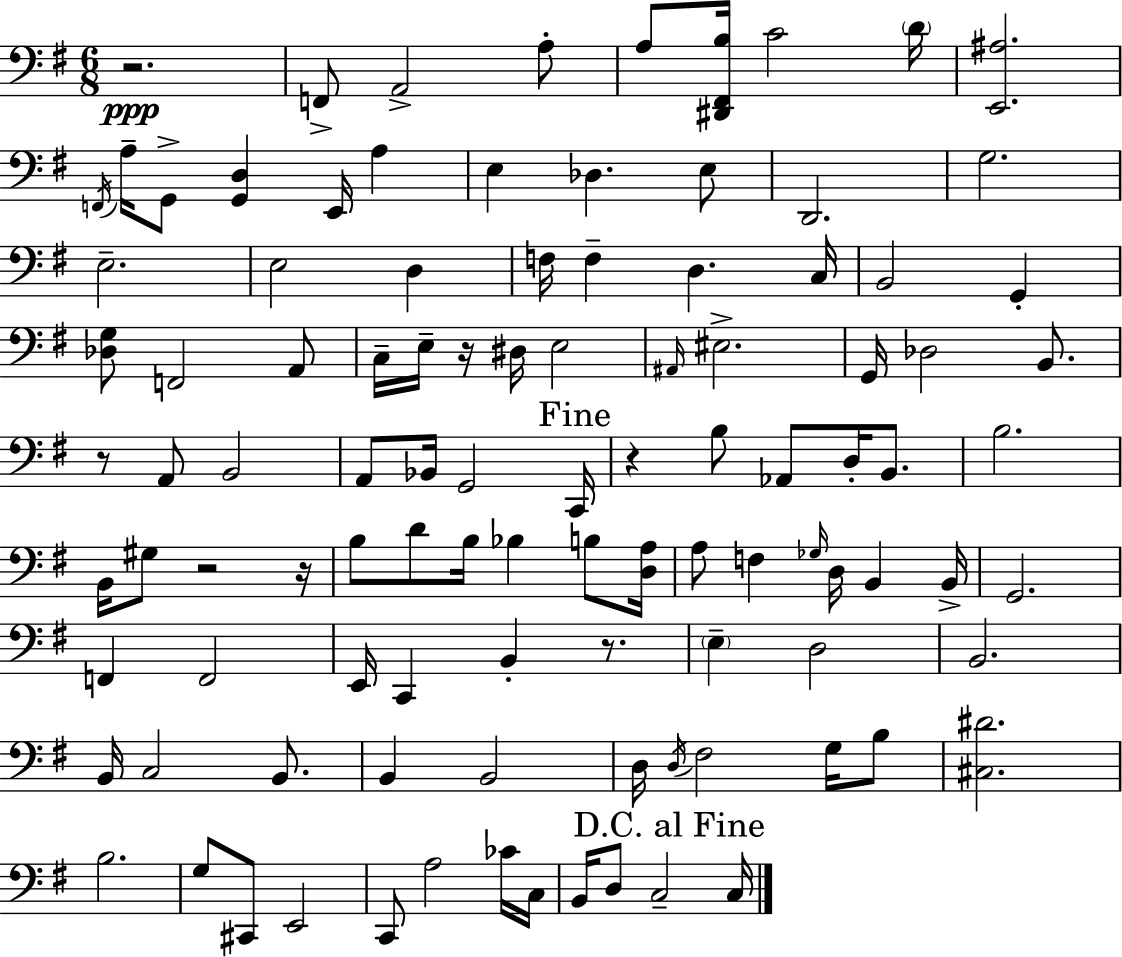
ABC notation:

X:1
T:
M:6/8
L:1/8
K:G clef=bass
!ppp!z6 | !accent!=F,, !accent!A,,4 .A, | A, [^D,,F,,B,]/2 C4 =D/2 | [E,,^A,]6 |
{/=F,,/2} !tenuto!A,/2 !accent!G,, [G,,D,]2 E,,/2 A,2 | E,2 _D,3 E, | D,,6 | G,6 |
!tenuto!E,6 | E,4 D,2 | =F,/2 !tenuto!=F,2 D,3 C,/2 | B,,4 .G,,2 |
[_D,G,] =F,,4 A,, | !tenuto!C,/2 !tenuto!E,/2 z/2 ^D,/2 E,4 | {^A,,/2} !accent!^E,6 | G,,/2 _D,4 B,,3/2 |
z A,, B,,4 | A,, _B,,/2 G,,4 C,,/2 "^Fine"| z2 B, _A,, .D,/2 B,,3/2 | B,6 |
B,,/2 ^G, z4 z/2 | B, D B,/2 _B,2 =B, [D,A,]/2 | A, =F,2 {_G,/2} D,/2 B,,2 !accent!B,,/2 | G,,6 |
=F,,2 =F,,4 | E,,/2 C,,2 .B,,2 z3/2 | !tenuto!E,2 D,4 | B,,6 |
B,,/2 C,4 B,,3/2 | B,,2 B,,4 | D,/2 {/D,/2} F,4 G,/2 B, | [^C,^D]6 |
B,6 | G, ^C,, E,,4 | C,, A,4 _C/2 =C,/2 | B,,/2 D, !tenuto!C,4 C,/2 "^D.C. al Fine"|]